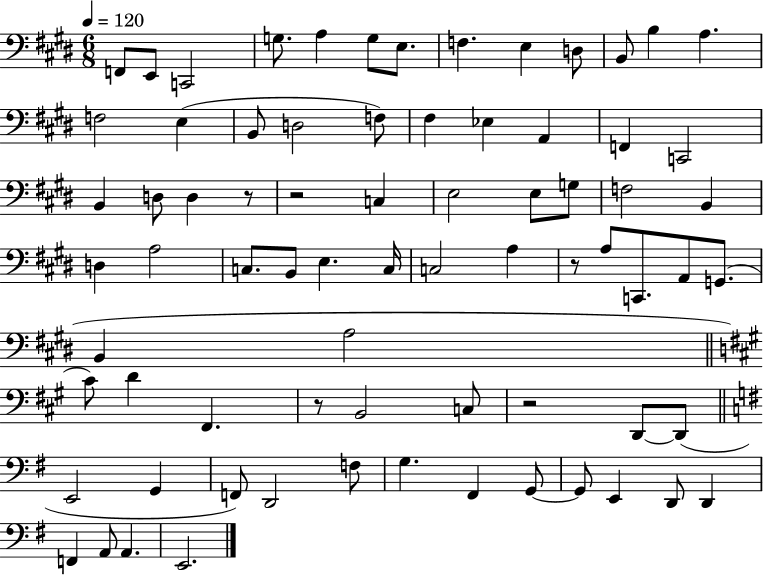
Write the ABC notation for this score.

X:1
T:
M:6/8
L:1/8
Q:1/4=120
K:E clef=bass
=F,, E,, =C,,4 | =G,3/2 A,2 =G, E,3/2 | =F,3 E,2 =D, | B,, B,2 A,3 |
=F,4 (E,2 | B,, =D,4 =F,) | F,2 _E,2 A,,2 | =F,,2 =C,,4 |
B,,2 =D, =D,2 z | z4 =C,2 | E,4 E, =G, | =F,4 B,,2 |
=D,2 A,4 | =C,3/2 B,, E,3 =C,/2 | =C,4 A,2 | z A, =C,,3/2 A,, (=G,,3/2 |
B,,2 A,4 ||
K:A clef=bass
C) D2 F,,3 | z B,,4 =C, | z4 D,,- (D,, ||
K:G clef=bass
E,,4 G,,2 | =F,,) D,,4 =F, | G,3 F,,2 G,,- | G,, E,,2 D,, D,,2 |
=F,,2 A,, A,,3 | E,,6 |]